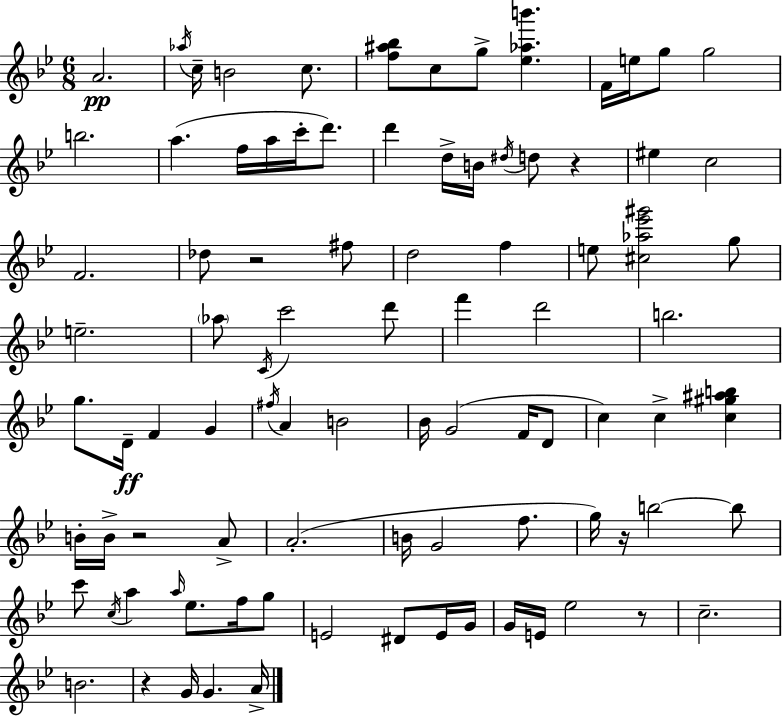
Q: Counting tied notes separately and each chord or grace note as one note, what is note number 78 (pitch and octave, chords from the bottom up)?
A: G4